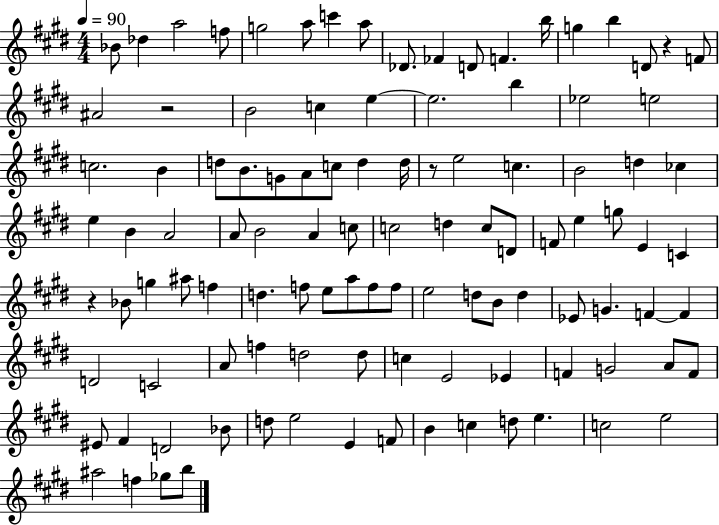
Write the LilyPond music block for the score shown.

{
  \clef treble
  \numericTimeSignature
  \time 4/4
  \key e \major
  \tempo 4 = 90
  bes'8 des''4 a''2 f''8 | g''2 a''8 c'''4 a''8 | des'8. fes'4 d'8 f'4. b''16 | g''4 b''4 d'8 r4 f'8 | \break ais'2 r2 | b'2 c''4 e''4~ | e''2. b''4 | ees''2 e''2 | \break c''2. b'4 | d''8 b'8. g'8 a'8 c''8 d''4 d''16 | r8 e''2 c''4. | b'2 d''4 ces''4 | \break e''4 b'4 a'2 | a'8 b'2 a'4 c''8 | c''2 d''4 c''8 d'8 | f'8 e''4 g''8 e'4 c'4 | \break r4 bes'8 g''4 ais''8 f''4 | d''4. f''8 e''8 a''8 f''8 f''8 | e''2 d''8 b'8 d''4 | ees'8 g'4. f'4~ f'4 | \break d'2 c'2 | a'8 f''4 d''2 d''8 | c''4 e'2 ees'4 | f'4 g'2 a'8 f'8 | \break eis'8 fis'4 d'2 bes'8 | d''8 e''2 e'4 f'8 | b'4 c''4 d''8 e''4. | c''2 e''2 | \break ais''2 f''4 ges''8 b''8 | \bar "|."
}